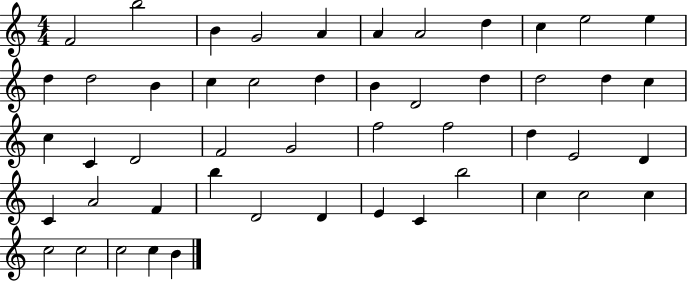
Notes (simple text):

F4/h B5/h B4/q G4/h A4/q A4/q A4/h D5/q C5/q E5/h E5/q D5/q D5/h B4/q C5/q C5/h D5/q B4/q D4/h D5/q D5/h D5/q C5/q C5/q C4/q D4/h F4/h G4/h F5/h F5/h D5/q E4/h D4/q C4/q A4/h F4/q B5/q D4/h D4/q E4/q C4/q B5/h C5/q C5/h C5/q C5/h C5/h C5/h C5/q B4/q